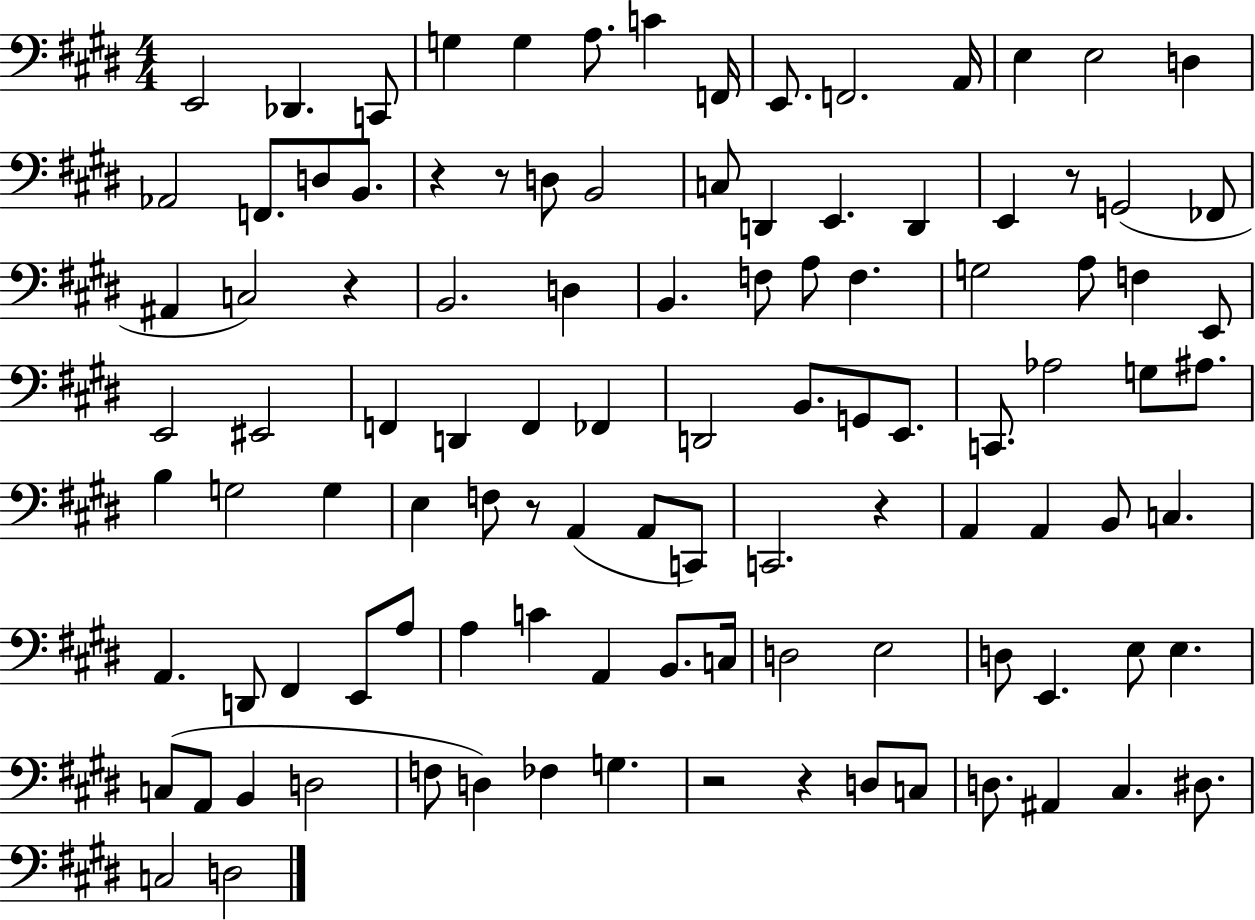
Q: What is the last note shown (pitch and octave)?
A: D3